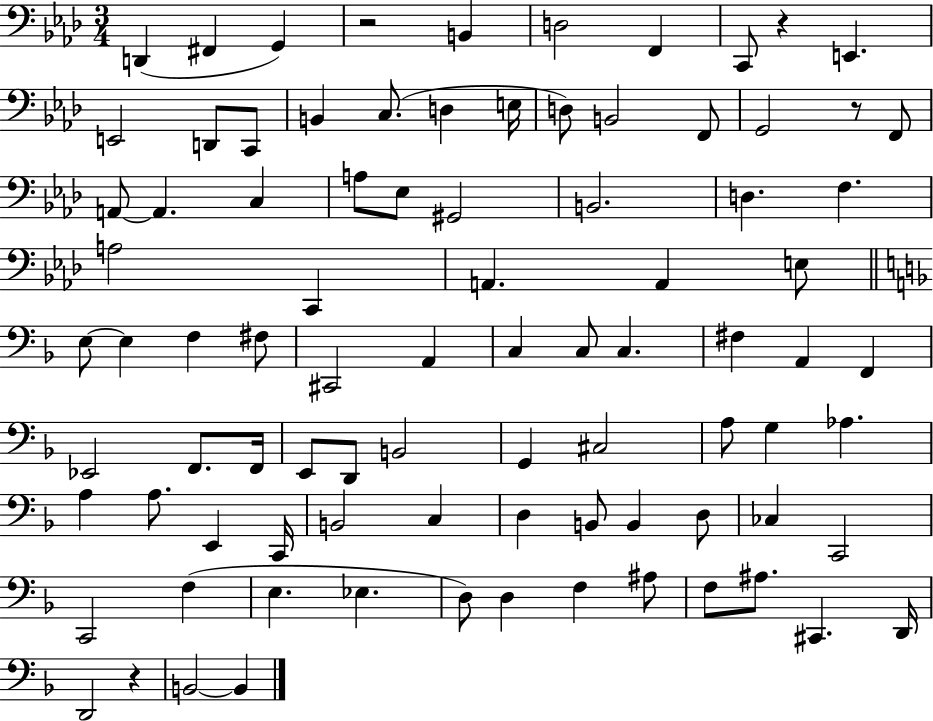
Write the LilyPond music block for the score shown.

{
  \clef bass
  \numericTimeSignature
  \time 3/4
  \key aes \major
  d,4( fis,4 g,4) | r2 b,4 | d2 f,4 | c,8 r4 e,4. | \break e,2 d,8 c,8 | b,4 c8.( d4 e16 | d8) b,2 f,8 | g,2 r8 f,8 | \break a,8~ a,4. c4 | a8 ees8 gis,2 | b,2. | d4. f4. | \break a2 c,4 | a,4. a,4 e8 | \bar "||" \break \key d \minor e8~ e4 f4 fis8 | cis,2 a,4 | c4 c8 c4. | fis4 a,4 f,4 | \break ees,2 f,8. f,16 | e,8 d,8 b,2 | g,4 cis2 | a8 g4 aes4. | \break a4 a8. e,4 c,16 | b,2 c4 | d4 b,8 b,4 d8 | ces4 c,2 | \break c,2 f4( | e4. ees4. | d8) d4 f4 ais8 | f8 ais8. cis,4. d,16 | \break d,2 r4 | b,2~ b,4 | \bar "|."
}